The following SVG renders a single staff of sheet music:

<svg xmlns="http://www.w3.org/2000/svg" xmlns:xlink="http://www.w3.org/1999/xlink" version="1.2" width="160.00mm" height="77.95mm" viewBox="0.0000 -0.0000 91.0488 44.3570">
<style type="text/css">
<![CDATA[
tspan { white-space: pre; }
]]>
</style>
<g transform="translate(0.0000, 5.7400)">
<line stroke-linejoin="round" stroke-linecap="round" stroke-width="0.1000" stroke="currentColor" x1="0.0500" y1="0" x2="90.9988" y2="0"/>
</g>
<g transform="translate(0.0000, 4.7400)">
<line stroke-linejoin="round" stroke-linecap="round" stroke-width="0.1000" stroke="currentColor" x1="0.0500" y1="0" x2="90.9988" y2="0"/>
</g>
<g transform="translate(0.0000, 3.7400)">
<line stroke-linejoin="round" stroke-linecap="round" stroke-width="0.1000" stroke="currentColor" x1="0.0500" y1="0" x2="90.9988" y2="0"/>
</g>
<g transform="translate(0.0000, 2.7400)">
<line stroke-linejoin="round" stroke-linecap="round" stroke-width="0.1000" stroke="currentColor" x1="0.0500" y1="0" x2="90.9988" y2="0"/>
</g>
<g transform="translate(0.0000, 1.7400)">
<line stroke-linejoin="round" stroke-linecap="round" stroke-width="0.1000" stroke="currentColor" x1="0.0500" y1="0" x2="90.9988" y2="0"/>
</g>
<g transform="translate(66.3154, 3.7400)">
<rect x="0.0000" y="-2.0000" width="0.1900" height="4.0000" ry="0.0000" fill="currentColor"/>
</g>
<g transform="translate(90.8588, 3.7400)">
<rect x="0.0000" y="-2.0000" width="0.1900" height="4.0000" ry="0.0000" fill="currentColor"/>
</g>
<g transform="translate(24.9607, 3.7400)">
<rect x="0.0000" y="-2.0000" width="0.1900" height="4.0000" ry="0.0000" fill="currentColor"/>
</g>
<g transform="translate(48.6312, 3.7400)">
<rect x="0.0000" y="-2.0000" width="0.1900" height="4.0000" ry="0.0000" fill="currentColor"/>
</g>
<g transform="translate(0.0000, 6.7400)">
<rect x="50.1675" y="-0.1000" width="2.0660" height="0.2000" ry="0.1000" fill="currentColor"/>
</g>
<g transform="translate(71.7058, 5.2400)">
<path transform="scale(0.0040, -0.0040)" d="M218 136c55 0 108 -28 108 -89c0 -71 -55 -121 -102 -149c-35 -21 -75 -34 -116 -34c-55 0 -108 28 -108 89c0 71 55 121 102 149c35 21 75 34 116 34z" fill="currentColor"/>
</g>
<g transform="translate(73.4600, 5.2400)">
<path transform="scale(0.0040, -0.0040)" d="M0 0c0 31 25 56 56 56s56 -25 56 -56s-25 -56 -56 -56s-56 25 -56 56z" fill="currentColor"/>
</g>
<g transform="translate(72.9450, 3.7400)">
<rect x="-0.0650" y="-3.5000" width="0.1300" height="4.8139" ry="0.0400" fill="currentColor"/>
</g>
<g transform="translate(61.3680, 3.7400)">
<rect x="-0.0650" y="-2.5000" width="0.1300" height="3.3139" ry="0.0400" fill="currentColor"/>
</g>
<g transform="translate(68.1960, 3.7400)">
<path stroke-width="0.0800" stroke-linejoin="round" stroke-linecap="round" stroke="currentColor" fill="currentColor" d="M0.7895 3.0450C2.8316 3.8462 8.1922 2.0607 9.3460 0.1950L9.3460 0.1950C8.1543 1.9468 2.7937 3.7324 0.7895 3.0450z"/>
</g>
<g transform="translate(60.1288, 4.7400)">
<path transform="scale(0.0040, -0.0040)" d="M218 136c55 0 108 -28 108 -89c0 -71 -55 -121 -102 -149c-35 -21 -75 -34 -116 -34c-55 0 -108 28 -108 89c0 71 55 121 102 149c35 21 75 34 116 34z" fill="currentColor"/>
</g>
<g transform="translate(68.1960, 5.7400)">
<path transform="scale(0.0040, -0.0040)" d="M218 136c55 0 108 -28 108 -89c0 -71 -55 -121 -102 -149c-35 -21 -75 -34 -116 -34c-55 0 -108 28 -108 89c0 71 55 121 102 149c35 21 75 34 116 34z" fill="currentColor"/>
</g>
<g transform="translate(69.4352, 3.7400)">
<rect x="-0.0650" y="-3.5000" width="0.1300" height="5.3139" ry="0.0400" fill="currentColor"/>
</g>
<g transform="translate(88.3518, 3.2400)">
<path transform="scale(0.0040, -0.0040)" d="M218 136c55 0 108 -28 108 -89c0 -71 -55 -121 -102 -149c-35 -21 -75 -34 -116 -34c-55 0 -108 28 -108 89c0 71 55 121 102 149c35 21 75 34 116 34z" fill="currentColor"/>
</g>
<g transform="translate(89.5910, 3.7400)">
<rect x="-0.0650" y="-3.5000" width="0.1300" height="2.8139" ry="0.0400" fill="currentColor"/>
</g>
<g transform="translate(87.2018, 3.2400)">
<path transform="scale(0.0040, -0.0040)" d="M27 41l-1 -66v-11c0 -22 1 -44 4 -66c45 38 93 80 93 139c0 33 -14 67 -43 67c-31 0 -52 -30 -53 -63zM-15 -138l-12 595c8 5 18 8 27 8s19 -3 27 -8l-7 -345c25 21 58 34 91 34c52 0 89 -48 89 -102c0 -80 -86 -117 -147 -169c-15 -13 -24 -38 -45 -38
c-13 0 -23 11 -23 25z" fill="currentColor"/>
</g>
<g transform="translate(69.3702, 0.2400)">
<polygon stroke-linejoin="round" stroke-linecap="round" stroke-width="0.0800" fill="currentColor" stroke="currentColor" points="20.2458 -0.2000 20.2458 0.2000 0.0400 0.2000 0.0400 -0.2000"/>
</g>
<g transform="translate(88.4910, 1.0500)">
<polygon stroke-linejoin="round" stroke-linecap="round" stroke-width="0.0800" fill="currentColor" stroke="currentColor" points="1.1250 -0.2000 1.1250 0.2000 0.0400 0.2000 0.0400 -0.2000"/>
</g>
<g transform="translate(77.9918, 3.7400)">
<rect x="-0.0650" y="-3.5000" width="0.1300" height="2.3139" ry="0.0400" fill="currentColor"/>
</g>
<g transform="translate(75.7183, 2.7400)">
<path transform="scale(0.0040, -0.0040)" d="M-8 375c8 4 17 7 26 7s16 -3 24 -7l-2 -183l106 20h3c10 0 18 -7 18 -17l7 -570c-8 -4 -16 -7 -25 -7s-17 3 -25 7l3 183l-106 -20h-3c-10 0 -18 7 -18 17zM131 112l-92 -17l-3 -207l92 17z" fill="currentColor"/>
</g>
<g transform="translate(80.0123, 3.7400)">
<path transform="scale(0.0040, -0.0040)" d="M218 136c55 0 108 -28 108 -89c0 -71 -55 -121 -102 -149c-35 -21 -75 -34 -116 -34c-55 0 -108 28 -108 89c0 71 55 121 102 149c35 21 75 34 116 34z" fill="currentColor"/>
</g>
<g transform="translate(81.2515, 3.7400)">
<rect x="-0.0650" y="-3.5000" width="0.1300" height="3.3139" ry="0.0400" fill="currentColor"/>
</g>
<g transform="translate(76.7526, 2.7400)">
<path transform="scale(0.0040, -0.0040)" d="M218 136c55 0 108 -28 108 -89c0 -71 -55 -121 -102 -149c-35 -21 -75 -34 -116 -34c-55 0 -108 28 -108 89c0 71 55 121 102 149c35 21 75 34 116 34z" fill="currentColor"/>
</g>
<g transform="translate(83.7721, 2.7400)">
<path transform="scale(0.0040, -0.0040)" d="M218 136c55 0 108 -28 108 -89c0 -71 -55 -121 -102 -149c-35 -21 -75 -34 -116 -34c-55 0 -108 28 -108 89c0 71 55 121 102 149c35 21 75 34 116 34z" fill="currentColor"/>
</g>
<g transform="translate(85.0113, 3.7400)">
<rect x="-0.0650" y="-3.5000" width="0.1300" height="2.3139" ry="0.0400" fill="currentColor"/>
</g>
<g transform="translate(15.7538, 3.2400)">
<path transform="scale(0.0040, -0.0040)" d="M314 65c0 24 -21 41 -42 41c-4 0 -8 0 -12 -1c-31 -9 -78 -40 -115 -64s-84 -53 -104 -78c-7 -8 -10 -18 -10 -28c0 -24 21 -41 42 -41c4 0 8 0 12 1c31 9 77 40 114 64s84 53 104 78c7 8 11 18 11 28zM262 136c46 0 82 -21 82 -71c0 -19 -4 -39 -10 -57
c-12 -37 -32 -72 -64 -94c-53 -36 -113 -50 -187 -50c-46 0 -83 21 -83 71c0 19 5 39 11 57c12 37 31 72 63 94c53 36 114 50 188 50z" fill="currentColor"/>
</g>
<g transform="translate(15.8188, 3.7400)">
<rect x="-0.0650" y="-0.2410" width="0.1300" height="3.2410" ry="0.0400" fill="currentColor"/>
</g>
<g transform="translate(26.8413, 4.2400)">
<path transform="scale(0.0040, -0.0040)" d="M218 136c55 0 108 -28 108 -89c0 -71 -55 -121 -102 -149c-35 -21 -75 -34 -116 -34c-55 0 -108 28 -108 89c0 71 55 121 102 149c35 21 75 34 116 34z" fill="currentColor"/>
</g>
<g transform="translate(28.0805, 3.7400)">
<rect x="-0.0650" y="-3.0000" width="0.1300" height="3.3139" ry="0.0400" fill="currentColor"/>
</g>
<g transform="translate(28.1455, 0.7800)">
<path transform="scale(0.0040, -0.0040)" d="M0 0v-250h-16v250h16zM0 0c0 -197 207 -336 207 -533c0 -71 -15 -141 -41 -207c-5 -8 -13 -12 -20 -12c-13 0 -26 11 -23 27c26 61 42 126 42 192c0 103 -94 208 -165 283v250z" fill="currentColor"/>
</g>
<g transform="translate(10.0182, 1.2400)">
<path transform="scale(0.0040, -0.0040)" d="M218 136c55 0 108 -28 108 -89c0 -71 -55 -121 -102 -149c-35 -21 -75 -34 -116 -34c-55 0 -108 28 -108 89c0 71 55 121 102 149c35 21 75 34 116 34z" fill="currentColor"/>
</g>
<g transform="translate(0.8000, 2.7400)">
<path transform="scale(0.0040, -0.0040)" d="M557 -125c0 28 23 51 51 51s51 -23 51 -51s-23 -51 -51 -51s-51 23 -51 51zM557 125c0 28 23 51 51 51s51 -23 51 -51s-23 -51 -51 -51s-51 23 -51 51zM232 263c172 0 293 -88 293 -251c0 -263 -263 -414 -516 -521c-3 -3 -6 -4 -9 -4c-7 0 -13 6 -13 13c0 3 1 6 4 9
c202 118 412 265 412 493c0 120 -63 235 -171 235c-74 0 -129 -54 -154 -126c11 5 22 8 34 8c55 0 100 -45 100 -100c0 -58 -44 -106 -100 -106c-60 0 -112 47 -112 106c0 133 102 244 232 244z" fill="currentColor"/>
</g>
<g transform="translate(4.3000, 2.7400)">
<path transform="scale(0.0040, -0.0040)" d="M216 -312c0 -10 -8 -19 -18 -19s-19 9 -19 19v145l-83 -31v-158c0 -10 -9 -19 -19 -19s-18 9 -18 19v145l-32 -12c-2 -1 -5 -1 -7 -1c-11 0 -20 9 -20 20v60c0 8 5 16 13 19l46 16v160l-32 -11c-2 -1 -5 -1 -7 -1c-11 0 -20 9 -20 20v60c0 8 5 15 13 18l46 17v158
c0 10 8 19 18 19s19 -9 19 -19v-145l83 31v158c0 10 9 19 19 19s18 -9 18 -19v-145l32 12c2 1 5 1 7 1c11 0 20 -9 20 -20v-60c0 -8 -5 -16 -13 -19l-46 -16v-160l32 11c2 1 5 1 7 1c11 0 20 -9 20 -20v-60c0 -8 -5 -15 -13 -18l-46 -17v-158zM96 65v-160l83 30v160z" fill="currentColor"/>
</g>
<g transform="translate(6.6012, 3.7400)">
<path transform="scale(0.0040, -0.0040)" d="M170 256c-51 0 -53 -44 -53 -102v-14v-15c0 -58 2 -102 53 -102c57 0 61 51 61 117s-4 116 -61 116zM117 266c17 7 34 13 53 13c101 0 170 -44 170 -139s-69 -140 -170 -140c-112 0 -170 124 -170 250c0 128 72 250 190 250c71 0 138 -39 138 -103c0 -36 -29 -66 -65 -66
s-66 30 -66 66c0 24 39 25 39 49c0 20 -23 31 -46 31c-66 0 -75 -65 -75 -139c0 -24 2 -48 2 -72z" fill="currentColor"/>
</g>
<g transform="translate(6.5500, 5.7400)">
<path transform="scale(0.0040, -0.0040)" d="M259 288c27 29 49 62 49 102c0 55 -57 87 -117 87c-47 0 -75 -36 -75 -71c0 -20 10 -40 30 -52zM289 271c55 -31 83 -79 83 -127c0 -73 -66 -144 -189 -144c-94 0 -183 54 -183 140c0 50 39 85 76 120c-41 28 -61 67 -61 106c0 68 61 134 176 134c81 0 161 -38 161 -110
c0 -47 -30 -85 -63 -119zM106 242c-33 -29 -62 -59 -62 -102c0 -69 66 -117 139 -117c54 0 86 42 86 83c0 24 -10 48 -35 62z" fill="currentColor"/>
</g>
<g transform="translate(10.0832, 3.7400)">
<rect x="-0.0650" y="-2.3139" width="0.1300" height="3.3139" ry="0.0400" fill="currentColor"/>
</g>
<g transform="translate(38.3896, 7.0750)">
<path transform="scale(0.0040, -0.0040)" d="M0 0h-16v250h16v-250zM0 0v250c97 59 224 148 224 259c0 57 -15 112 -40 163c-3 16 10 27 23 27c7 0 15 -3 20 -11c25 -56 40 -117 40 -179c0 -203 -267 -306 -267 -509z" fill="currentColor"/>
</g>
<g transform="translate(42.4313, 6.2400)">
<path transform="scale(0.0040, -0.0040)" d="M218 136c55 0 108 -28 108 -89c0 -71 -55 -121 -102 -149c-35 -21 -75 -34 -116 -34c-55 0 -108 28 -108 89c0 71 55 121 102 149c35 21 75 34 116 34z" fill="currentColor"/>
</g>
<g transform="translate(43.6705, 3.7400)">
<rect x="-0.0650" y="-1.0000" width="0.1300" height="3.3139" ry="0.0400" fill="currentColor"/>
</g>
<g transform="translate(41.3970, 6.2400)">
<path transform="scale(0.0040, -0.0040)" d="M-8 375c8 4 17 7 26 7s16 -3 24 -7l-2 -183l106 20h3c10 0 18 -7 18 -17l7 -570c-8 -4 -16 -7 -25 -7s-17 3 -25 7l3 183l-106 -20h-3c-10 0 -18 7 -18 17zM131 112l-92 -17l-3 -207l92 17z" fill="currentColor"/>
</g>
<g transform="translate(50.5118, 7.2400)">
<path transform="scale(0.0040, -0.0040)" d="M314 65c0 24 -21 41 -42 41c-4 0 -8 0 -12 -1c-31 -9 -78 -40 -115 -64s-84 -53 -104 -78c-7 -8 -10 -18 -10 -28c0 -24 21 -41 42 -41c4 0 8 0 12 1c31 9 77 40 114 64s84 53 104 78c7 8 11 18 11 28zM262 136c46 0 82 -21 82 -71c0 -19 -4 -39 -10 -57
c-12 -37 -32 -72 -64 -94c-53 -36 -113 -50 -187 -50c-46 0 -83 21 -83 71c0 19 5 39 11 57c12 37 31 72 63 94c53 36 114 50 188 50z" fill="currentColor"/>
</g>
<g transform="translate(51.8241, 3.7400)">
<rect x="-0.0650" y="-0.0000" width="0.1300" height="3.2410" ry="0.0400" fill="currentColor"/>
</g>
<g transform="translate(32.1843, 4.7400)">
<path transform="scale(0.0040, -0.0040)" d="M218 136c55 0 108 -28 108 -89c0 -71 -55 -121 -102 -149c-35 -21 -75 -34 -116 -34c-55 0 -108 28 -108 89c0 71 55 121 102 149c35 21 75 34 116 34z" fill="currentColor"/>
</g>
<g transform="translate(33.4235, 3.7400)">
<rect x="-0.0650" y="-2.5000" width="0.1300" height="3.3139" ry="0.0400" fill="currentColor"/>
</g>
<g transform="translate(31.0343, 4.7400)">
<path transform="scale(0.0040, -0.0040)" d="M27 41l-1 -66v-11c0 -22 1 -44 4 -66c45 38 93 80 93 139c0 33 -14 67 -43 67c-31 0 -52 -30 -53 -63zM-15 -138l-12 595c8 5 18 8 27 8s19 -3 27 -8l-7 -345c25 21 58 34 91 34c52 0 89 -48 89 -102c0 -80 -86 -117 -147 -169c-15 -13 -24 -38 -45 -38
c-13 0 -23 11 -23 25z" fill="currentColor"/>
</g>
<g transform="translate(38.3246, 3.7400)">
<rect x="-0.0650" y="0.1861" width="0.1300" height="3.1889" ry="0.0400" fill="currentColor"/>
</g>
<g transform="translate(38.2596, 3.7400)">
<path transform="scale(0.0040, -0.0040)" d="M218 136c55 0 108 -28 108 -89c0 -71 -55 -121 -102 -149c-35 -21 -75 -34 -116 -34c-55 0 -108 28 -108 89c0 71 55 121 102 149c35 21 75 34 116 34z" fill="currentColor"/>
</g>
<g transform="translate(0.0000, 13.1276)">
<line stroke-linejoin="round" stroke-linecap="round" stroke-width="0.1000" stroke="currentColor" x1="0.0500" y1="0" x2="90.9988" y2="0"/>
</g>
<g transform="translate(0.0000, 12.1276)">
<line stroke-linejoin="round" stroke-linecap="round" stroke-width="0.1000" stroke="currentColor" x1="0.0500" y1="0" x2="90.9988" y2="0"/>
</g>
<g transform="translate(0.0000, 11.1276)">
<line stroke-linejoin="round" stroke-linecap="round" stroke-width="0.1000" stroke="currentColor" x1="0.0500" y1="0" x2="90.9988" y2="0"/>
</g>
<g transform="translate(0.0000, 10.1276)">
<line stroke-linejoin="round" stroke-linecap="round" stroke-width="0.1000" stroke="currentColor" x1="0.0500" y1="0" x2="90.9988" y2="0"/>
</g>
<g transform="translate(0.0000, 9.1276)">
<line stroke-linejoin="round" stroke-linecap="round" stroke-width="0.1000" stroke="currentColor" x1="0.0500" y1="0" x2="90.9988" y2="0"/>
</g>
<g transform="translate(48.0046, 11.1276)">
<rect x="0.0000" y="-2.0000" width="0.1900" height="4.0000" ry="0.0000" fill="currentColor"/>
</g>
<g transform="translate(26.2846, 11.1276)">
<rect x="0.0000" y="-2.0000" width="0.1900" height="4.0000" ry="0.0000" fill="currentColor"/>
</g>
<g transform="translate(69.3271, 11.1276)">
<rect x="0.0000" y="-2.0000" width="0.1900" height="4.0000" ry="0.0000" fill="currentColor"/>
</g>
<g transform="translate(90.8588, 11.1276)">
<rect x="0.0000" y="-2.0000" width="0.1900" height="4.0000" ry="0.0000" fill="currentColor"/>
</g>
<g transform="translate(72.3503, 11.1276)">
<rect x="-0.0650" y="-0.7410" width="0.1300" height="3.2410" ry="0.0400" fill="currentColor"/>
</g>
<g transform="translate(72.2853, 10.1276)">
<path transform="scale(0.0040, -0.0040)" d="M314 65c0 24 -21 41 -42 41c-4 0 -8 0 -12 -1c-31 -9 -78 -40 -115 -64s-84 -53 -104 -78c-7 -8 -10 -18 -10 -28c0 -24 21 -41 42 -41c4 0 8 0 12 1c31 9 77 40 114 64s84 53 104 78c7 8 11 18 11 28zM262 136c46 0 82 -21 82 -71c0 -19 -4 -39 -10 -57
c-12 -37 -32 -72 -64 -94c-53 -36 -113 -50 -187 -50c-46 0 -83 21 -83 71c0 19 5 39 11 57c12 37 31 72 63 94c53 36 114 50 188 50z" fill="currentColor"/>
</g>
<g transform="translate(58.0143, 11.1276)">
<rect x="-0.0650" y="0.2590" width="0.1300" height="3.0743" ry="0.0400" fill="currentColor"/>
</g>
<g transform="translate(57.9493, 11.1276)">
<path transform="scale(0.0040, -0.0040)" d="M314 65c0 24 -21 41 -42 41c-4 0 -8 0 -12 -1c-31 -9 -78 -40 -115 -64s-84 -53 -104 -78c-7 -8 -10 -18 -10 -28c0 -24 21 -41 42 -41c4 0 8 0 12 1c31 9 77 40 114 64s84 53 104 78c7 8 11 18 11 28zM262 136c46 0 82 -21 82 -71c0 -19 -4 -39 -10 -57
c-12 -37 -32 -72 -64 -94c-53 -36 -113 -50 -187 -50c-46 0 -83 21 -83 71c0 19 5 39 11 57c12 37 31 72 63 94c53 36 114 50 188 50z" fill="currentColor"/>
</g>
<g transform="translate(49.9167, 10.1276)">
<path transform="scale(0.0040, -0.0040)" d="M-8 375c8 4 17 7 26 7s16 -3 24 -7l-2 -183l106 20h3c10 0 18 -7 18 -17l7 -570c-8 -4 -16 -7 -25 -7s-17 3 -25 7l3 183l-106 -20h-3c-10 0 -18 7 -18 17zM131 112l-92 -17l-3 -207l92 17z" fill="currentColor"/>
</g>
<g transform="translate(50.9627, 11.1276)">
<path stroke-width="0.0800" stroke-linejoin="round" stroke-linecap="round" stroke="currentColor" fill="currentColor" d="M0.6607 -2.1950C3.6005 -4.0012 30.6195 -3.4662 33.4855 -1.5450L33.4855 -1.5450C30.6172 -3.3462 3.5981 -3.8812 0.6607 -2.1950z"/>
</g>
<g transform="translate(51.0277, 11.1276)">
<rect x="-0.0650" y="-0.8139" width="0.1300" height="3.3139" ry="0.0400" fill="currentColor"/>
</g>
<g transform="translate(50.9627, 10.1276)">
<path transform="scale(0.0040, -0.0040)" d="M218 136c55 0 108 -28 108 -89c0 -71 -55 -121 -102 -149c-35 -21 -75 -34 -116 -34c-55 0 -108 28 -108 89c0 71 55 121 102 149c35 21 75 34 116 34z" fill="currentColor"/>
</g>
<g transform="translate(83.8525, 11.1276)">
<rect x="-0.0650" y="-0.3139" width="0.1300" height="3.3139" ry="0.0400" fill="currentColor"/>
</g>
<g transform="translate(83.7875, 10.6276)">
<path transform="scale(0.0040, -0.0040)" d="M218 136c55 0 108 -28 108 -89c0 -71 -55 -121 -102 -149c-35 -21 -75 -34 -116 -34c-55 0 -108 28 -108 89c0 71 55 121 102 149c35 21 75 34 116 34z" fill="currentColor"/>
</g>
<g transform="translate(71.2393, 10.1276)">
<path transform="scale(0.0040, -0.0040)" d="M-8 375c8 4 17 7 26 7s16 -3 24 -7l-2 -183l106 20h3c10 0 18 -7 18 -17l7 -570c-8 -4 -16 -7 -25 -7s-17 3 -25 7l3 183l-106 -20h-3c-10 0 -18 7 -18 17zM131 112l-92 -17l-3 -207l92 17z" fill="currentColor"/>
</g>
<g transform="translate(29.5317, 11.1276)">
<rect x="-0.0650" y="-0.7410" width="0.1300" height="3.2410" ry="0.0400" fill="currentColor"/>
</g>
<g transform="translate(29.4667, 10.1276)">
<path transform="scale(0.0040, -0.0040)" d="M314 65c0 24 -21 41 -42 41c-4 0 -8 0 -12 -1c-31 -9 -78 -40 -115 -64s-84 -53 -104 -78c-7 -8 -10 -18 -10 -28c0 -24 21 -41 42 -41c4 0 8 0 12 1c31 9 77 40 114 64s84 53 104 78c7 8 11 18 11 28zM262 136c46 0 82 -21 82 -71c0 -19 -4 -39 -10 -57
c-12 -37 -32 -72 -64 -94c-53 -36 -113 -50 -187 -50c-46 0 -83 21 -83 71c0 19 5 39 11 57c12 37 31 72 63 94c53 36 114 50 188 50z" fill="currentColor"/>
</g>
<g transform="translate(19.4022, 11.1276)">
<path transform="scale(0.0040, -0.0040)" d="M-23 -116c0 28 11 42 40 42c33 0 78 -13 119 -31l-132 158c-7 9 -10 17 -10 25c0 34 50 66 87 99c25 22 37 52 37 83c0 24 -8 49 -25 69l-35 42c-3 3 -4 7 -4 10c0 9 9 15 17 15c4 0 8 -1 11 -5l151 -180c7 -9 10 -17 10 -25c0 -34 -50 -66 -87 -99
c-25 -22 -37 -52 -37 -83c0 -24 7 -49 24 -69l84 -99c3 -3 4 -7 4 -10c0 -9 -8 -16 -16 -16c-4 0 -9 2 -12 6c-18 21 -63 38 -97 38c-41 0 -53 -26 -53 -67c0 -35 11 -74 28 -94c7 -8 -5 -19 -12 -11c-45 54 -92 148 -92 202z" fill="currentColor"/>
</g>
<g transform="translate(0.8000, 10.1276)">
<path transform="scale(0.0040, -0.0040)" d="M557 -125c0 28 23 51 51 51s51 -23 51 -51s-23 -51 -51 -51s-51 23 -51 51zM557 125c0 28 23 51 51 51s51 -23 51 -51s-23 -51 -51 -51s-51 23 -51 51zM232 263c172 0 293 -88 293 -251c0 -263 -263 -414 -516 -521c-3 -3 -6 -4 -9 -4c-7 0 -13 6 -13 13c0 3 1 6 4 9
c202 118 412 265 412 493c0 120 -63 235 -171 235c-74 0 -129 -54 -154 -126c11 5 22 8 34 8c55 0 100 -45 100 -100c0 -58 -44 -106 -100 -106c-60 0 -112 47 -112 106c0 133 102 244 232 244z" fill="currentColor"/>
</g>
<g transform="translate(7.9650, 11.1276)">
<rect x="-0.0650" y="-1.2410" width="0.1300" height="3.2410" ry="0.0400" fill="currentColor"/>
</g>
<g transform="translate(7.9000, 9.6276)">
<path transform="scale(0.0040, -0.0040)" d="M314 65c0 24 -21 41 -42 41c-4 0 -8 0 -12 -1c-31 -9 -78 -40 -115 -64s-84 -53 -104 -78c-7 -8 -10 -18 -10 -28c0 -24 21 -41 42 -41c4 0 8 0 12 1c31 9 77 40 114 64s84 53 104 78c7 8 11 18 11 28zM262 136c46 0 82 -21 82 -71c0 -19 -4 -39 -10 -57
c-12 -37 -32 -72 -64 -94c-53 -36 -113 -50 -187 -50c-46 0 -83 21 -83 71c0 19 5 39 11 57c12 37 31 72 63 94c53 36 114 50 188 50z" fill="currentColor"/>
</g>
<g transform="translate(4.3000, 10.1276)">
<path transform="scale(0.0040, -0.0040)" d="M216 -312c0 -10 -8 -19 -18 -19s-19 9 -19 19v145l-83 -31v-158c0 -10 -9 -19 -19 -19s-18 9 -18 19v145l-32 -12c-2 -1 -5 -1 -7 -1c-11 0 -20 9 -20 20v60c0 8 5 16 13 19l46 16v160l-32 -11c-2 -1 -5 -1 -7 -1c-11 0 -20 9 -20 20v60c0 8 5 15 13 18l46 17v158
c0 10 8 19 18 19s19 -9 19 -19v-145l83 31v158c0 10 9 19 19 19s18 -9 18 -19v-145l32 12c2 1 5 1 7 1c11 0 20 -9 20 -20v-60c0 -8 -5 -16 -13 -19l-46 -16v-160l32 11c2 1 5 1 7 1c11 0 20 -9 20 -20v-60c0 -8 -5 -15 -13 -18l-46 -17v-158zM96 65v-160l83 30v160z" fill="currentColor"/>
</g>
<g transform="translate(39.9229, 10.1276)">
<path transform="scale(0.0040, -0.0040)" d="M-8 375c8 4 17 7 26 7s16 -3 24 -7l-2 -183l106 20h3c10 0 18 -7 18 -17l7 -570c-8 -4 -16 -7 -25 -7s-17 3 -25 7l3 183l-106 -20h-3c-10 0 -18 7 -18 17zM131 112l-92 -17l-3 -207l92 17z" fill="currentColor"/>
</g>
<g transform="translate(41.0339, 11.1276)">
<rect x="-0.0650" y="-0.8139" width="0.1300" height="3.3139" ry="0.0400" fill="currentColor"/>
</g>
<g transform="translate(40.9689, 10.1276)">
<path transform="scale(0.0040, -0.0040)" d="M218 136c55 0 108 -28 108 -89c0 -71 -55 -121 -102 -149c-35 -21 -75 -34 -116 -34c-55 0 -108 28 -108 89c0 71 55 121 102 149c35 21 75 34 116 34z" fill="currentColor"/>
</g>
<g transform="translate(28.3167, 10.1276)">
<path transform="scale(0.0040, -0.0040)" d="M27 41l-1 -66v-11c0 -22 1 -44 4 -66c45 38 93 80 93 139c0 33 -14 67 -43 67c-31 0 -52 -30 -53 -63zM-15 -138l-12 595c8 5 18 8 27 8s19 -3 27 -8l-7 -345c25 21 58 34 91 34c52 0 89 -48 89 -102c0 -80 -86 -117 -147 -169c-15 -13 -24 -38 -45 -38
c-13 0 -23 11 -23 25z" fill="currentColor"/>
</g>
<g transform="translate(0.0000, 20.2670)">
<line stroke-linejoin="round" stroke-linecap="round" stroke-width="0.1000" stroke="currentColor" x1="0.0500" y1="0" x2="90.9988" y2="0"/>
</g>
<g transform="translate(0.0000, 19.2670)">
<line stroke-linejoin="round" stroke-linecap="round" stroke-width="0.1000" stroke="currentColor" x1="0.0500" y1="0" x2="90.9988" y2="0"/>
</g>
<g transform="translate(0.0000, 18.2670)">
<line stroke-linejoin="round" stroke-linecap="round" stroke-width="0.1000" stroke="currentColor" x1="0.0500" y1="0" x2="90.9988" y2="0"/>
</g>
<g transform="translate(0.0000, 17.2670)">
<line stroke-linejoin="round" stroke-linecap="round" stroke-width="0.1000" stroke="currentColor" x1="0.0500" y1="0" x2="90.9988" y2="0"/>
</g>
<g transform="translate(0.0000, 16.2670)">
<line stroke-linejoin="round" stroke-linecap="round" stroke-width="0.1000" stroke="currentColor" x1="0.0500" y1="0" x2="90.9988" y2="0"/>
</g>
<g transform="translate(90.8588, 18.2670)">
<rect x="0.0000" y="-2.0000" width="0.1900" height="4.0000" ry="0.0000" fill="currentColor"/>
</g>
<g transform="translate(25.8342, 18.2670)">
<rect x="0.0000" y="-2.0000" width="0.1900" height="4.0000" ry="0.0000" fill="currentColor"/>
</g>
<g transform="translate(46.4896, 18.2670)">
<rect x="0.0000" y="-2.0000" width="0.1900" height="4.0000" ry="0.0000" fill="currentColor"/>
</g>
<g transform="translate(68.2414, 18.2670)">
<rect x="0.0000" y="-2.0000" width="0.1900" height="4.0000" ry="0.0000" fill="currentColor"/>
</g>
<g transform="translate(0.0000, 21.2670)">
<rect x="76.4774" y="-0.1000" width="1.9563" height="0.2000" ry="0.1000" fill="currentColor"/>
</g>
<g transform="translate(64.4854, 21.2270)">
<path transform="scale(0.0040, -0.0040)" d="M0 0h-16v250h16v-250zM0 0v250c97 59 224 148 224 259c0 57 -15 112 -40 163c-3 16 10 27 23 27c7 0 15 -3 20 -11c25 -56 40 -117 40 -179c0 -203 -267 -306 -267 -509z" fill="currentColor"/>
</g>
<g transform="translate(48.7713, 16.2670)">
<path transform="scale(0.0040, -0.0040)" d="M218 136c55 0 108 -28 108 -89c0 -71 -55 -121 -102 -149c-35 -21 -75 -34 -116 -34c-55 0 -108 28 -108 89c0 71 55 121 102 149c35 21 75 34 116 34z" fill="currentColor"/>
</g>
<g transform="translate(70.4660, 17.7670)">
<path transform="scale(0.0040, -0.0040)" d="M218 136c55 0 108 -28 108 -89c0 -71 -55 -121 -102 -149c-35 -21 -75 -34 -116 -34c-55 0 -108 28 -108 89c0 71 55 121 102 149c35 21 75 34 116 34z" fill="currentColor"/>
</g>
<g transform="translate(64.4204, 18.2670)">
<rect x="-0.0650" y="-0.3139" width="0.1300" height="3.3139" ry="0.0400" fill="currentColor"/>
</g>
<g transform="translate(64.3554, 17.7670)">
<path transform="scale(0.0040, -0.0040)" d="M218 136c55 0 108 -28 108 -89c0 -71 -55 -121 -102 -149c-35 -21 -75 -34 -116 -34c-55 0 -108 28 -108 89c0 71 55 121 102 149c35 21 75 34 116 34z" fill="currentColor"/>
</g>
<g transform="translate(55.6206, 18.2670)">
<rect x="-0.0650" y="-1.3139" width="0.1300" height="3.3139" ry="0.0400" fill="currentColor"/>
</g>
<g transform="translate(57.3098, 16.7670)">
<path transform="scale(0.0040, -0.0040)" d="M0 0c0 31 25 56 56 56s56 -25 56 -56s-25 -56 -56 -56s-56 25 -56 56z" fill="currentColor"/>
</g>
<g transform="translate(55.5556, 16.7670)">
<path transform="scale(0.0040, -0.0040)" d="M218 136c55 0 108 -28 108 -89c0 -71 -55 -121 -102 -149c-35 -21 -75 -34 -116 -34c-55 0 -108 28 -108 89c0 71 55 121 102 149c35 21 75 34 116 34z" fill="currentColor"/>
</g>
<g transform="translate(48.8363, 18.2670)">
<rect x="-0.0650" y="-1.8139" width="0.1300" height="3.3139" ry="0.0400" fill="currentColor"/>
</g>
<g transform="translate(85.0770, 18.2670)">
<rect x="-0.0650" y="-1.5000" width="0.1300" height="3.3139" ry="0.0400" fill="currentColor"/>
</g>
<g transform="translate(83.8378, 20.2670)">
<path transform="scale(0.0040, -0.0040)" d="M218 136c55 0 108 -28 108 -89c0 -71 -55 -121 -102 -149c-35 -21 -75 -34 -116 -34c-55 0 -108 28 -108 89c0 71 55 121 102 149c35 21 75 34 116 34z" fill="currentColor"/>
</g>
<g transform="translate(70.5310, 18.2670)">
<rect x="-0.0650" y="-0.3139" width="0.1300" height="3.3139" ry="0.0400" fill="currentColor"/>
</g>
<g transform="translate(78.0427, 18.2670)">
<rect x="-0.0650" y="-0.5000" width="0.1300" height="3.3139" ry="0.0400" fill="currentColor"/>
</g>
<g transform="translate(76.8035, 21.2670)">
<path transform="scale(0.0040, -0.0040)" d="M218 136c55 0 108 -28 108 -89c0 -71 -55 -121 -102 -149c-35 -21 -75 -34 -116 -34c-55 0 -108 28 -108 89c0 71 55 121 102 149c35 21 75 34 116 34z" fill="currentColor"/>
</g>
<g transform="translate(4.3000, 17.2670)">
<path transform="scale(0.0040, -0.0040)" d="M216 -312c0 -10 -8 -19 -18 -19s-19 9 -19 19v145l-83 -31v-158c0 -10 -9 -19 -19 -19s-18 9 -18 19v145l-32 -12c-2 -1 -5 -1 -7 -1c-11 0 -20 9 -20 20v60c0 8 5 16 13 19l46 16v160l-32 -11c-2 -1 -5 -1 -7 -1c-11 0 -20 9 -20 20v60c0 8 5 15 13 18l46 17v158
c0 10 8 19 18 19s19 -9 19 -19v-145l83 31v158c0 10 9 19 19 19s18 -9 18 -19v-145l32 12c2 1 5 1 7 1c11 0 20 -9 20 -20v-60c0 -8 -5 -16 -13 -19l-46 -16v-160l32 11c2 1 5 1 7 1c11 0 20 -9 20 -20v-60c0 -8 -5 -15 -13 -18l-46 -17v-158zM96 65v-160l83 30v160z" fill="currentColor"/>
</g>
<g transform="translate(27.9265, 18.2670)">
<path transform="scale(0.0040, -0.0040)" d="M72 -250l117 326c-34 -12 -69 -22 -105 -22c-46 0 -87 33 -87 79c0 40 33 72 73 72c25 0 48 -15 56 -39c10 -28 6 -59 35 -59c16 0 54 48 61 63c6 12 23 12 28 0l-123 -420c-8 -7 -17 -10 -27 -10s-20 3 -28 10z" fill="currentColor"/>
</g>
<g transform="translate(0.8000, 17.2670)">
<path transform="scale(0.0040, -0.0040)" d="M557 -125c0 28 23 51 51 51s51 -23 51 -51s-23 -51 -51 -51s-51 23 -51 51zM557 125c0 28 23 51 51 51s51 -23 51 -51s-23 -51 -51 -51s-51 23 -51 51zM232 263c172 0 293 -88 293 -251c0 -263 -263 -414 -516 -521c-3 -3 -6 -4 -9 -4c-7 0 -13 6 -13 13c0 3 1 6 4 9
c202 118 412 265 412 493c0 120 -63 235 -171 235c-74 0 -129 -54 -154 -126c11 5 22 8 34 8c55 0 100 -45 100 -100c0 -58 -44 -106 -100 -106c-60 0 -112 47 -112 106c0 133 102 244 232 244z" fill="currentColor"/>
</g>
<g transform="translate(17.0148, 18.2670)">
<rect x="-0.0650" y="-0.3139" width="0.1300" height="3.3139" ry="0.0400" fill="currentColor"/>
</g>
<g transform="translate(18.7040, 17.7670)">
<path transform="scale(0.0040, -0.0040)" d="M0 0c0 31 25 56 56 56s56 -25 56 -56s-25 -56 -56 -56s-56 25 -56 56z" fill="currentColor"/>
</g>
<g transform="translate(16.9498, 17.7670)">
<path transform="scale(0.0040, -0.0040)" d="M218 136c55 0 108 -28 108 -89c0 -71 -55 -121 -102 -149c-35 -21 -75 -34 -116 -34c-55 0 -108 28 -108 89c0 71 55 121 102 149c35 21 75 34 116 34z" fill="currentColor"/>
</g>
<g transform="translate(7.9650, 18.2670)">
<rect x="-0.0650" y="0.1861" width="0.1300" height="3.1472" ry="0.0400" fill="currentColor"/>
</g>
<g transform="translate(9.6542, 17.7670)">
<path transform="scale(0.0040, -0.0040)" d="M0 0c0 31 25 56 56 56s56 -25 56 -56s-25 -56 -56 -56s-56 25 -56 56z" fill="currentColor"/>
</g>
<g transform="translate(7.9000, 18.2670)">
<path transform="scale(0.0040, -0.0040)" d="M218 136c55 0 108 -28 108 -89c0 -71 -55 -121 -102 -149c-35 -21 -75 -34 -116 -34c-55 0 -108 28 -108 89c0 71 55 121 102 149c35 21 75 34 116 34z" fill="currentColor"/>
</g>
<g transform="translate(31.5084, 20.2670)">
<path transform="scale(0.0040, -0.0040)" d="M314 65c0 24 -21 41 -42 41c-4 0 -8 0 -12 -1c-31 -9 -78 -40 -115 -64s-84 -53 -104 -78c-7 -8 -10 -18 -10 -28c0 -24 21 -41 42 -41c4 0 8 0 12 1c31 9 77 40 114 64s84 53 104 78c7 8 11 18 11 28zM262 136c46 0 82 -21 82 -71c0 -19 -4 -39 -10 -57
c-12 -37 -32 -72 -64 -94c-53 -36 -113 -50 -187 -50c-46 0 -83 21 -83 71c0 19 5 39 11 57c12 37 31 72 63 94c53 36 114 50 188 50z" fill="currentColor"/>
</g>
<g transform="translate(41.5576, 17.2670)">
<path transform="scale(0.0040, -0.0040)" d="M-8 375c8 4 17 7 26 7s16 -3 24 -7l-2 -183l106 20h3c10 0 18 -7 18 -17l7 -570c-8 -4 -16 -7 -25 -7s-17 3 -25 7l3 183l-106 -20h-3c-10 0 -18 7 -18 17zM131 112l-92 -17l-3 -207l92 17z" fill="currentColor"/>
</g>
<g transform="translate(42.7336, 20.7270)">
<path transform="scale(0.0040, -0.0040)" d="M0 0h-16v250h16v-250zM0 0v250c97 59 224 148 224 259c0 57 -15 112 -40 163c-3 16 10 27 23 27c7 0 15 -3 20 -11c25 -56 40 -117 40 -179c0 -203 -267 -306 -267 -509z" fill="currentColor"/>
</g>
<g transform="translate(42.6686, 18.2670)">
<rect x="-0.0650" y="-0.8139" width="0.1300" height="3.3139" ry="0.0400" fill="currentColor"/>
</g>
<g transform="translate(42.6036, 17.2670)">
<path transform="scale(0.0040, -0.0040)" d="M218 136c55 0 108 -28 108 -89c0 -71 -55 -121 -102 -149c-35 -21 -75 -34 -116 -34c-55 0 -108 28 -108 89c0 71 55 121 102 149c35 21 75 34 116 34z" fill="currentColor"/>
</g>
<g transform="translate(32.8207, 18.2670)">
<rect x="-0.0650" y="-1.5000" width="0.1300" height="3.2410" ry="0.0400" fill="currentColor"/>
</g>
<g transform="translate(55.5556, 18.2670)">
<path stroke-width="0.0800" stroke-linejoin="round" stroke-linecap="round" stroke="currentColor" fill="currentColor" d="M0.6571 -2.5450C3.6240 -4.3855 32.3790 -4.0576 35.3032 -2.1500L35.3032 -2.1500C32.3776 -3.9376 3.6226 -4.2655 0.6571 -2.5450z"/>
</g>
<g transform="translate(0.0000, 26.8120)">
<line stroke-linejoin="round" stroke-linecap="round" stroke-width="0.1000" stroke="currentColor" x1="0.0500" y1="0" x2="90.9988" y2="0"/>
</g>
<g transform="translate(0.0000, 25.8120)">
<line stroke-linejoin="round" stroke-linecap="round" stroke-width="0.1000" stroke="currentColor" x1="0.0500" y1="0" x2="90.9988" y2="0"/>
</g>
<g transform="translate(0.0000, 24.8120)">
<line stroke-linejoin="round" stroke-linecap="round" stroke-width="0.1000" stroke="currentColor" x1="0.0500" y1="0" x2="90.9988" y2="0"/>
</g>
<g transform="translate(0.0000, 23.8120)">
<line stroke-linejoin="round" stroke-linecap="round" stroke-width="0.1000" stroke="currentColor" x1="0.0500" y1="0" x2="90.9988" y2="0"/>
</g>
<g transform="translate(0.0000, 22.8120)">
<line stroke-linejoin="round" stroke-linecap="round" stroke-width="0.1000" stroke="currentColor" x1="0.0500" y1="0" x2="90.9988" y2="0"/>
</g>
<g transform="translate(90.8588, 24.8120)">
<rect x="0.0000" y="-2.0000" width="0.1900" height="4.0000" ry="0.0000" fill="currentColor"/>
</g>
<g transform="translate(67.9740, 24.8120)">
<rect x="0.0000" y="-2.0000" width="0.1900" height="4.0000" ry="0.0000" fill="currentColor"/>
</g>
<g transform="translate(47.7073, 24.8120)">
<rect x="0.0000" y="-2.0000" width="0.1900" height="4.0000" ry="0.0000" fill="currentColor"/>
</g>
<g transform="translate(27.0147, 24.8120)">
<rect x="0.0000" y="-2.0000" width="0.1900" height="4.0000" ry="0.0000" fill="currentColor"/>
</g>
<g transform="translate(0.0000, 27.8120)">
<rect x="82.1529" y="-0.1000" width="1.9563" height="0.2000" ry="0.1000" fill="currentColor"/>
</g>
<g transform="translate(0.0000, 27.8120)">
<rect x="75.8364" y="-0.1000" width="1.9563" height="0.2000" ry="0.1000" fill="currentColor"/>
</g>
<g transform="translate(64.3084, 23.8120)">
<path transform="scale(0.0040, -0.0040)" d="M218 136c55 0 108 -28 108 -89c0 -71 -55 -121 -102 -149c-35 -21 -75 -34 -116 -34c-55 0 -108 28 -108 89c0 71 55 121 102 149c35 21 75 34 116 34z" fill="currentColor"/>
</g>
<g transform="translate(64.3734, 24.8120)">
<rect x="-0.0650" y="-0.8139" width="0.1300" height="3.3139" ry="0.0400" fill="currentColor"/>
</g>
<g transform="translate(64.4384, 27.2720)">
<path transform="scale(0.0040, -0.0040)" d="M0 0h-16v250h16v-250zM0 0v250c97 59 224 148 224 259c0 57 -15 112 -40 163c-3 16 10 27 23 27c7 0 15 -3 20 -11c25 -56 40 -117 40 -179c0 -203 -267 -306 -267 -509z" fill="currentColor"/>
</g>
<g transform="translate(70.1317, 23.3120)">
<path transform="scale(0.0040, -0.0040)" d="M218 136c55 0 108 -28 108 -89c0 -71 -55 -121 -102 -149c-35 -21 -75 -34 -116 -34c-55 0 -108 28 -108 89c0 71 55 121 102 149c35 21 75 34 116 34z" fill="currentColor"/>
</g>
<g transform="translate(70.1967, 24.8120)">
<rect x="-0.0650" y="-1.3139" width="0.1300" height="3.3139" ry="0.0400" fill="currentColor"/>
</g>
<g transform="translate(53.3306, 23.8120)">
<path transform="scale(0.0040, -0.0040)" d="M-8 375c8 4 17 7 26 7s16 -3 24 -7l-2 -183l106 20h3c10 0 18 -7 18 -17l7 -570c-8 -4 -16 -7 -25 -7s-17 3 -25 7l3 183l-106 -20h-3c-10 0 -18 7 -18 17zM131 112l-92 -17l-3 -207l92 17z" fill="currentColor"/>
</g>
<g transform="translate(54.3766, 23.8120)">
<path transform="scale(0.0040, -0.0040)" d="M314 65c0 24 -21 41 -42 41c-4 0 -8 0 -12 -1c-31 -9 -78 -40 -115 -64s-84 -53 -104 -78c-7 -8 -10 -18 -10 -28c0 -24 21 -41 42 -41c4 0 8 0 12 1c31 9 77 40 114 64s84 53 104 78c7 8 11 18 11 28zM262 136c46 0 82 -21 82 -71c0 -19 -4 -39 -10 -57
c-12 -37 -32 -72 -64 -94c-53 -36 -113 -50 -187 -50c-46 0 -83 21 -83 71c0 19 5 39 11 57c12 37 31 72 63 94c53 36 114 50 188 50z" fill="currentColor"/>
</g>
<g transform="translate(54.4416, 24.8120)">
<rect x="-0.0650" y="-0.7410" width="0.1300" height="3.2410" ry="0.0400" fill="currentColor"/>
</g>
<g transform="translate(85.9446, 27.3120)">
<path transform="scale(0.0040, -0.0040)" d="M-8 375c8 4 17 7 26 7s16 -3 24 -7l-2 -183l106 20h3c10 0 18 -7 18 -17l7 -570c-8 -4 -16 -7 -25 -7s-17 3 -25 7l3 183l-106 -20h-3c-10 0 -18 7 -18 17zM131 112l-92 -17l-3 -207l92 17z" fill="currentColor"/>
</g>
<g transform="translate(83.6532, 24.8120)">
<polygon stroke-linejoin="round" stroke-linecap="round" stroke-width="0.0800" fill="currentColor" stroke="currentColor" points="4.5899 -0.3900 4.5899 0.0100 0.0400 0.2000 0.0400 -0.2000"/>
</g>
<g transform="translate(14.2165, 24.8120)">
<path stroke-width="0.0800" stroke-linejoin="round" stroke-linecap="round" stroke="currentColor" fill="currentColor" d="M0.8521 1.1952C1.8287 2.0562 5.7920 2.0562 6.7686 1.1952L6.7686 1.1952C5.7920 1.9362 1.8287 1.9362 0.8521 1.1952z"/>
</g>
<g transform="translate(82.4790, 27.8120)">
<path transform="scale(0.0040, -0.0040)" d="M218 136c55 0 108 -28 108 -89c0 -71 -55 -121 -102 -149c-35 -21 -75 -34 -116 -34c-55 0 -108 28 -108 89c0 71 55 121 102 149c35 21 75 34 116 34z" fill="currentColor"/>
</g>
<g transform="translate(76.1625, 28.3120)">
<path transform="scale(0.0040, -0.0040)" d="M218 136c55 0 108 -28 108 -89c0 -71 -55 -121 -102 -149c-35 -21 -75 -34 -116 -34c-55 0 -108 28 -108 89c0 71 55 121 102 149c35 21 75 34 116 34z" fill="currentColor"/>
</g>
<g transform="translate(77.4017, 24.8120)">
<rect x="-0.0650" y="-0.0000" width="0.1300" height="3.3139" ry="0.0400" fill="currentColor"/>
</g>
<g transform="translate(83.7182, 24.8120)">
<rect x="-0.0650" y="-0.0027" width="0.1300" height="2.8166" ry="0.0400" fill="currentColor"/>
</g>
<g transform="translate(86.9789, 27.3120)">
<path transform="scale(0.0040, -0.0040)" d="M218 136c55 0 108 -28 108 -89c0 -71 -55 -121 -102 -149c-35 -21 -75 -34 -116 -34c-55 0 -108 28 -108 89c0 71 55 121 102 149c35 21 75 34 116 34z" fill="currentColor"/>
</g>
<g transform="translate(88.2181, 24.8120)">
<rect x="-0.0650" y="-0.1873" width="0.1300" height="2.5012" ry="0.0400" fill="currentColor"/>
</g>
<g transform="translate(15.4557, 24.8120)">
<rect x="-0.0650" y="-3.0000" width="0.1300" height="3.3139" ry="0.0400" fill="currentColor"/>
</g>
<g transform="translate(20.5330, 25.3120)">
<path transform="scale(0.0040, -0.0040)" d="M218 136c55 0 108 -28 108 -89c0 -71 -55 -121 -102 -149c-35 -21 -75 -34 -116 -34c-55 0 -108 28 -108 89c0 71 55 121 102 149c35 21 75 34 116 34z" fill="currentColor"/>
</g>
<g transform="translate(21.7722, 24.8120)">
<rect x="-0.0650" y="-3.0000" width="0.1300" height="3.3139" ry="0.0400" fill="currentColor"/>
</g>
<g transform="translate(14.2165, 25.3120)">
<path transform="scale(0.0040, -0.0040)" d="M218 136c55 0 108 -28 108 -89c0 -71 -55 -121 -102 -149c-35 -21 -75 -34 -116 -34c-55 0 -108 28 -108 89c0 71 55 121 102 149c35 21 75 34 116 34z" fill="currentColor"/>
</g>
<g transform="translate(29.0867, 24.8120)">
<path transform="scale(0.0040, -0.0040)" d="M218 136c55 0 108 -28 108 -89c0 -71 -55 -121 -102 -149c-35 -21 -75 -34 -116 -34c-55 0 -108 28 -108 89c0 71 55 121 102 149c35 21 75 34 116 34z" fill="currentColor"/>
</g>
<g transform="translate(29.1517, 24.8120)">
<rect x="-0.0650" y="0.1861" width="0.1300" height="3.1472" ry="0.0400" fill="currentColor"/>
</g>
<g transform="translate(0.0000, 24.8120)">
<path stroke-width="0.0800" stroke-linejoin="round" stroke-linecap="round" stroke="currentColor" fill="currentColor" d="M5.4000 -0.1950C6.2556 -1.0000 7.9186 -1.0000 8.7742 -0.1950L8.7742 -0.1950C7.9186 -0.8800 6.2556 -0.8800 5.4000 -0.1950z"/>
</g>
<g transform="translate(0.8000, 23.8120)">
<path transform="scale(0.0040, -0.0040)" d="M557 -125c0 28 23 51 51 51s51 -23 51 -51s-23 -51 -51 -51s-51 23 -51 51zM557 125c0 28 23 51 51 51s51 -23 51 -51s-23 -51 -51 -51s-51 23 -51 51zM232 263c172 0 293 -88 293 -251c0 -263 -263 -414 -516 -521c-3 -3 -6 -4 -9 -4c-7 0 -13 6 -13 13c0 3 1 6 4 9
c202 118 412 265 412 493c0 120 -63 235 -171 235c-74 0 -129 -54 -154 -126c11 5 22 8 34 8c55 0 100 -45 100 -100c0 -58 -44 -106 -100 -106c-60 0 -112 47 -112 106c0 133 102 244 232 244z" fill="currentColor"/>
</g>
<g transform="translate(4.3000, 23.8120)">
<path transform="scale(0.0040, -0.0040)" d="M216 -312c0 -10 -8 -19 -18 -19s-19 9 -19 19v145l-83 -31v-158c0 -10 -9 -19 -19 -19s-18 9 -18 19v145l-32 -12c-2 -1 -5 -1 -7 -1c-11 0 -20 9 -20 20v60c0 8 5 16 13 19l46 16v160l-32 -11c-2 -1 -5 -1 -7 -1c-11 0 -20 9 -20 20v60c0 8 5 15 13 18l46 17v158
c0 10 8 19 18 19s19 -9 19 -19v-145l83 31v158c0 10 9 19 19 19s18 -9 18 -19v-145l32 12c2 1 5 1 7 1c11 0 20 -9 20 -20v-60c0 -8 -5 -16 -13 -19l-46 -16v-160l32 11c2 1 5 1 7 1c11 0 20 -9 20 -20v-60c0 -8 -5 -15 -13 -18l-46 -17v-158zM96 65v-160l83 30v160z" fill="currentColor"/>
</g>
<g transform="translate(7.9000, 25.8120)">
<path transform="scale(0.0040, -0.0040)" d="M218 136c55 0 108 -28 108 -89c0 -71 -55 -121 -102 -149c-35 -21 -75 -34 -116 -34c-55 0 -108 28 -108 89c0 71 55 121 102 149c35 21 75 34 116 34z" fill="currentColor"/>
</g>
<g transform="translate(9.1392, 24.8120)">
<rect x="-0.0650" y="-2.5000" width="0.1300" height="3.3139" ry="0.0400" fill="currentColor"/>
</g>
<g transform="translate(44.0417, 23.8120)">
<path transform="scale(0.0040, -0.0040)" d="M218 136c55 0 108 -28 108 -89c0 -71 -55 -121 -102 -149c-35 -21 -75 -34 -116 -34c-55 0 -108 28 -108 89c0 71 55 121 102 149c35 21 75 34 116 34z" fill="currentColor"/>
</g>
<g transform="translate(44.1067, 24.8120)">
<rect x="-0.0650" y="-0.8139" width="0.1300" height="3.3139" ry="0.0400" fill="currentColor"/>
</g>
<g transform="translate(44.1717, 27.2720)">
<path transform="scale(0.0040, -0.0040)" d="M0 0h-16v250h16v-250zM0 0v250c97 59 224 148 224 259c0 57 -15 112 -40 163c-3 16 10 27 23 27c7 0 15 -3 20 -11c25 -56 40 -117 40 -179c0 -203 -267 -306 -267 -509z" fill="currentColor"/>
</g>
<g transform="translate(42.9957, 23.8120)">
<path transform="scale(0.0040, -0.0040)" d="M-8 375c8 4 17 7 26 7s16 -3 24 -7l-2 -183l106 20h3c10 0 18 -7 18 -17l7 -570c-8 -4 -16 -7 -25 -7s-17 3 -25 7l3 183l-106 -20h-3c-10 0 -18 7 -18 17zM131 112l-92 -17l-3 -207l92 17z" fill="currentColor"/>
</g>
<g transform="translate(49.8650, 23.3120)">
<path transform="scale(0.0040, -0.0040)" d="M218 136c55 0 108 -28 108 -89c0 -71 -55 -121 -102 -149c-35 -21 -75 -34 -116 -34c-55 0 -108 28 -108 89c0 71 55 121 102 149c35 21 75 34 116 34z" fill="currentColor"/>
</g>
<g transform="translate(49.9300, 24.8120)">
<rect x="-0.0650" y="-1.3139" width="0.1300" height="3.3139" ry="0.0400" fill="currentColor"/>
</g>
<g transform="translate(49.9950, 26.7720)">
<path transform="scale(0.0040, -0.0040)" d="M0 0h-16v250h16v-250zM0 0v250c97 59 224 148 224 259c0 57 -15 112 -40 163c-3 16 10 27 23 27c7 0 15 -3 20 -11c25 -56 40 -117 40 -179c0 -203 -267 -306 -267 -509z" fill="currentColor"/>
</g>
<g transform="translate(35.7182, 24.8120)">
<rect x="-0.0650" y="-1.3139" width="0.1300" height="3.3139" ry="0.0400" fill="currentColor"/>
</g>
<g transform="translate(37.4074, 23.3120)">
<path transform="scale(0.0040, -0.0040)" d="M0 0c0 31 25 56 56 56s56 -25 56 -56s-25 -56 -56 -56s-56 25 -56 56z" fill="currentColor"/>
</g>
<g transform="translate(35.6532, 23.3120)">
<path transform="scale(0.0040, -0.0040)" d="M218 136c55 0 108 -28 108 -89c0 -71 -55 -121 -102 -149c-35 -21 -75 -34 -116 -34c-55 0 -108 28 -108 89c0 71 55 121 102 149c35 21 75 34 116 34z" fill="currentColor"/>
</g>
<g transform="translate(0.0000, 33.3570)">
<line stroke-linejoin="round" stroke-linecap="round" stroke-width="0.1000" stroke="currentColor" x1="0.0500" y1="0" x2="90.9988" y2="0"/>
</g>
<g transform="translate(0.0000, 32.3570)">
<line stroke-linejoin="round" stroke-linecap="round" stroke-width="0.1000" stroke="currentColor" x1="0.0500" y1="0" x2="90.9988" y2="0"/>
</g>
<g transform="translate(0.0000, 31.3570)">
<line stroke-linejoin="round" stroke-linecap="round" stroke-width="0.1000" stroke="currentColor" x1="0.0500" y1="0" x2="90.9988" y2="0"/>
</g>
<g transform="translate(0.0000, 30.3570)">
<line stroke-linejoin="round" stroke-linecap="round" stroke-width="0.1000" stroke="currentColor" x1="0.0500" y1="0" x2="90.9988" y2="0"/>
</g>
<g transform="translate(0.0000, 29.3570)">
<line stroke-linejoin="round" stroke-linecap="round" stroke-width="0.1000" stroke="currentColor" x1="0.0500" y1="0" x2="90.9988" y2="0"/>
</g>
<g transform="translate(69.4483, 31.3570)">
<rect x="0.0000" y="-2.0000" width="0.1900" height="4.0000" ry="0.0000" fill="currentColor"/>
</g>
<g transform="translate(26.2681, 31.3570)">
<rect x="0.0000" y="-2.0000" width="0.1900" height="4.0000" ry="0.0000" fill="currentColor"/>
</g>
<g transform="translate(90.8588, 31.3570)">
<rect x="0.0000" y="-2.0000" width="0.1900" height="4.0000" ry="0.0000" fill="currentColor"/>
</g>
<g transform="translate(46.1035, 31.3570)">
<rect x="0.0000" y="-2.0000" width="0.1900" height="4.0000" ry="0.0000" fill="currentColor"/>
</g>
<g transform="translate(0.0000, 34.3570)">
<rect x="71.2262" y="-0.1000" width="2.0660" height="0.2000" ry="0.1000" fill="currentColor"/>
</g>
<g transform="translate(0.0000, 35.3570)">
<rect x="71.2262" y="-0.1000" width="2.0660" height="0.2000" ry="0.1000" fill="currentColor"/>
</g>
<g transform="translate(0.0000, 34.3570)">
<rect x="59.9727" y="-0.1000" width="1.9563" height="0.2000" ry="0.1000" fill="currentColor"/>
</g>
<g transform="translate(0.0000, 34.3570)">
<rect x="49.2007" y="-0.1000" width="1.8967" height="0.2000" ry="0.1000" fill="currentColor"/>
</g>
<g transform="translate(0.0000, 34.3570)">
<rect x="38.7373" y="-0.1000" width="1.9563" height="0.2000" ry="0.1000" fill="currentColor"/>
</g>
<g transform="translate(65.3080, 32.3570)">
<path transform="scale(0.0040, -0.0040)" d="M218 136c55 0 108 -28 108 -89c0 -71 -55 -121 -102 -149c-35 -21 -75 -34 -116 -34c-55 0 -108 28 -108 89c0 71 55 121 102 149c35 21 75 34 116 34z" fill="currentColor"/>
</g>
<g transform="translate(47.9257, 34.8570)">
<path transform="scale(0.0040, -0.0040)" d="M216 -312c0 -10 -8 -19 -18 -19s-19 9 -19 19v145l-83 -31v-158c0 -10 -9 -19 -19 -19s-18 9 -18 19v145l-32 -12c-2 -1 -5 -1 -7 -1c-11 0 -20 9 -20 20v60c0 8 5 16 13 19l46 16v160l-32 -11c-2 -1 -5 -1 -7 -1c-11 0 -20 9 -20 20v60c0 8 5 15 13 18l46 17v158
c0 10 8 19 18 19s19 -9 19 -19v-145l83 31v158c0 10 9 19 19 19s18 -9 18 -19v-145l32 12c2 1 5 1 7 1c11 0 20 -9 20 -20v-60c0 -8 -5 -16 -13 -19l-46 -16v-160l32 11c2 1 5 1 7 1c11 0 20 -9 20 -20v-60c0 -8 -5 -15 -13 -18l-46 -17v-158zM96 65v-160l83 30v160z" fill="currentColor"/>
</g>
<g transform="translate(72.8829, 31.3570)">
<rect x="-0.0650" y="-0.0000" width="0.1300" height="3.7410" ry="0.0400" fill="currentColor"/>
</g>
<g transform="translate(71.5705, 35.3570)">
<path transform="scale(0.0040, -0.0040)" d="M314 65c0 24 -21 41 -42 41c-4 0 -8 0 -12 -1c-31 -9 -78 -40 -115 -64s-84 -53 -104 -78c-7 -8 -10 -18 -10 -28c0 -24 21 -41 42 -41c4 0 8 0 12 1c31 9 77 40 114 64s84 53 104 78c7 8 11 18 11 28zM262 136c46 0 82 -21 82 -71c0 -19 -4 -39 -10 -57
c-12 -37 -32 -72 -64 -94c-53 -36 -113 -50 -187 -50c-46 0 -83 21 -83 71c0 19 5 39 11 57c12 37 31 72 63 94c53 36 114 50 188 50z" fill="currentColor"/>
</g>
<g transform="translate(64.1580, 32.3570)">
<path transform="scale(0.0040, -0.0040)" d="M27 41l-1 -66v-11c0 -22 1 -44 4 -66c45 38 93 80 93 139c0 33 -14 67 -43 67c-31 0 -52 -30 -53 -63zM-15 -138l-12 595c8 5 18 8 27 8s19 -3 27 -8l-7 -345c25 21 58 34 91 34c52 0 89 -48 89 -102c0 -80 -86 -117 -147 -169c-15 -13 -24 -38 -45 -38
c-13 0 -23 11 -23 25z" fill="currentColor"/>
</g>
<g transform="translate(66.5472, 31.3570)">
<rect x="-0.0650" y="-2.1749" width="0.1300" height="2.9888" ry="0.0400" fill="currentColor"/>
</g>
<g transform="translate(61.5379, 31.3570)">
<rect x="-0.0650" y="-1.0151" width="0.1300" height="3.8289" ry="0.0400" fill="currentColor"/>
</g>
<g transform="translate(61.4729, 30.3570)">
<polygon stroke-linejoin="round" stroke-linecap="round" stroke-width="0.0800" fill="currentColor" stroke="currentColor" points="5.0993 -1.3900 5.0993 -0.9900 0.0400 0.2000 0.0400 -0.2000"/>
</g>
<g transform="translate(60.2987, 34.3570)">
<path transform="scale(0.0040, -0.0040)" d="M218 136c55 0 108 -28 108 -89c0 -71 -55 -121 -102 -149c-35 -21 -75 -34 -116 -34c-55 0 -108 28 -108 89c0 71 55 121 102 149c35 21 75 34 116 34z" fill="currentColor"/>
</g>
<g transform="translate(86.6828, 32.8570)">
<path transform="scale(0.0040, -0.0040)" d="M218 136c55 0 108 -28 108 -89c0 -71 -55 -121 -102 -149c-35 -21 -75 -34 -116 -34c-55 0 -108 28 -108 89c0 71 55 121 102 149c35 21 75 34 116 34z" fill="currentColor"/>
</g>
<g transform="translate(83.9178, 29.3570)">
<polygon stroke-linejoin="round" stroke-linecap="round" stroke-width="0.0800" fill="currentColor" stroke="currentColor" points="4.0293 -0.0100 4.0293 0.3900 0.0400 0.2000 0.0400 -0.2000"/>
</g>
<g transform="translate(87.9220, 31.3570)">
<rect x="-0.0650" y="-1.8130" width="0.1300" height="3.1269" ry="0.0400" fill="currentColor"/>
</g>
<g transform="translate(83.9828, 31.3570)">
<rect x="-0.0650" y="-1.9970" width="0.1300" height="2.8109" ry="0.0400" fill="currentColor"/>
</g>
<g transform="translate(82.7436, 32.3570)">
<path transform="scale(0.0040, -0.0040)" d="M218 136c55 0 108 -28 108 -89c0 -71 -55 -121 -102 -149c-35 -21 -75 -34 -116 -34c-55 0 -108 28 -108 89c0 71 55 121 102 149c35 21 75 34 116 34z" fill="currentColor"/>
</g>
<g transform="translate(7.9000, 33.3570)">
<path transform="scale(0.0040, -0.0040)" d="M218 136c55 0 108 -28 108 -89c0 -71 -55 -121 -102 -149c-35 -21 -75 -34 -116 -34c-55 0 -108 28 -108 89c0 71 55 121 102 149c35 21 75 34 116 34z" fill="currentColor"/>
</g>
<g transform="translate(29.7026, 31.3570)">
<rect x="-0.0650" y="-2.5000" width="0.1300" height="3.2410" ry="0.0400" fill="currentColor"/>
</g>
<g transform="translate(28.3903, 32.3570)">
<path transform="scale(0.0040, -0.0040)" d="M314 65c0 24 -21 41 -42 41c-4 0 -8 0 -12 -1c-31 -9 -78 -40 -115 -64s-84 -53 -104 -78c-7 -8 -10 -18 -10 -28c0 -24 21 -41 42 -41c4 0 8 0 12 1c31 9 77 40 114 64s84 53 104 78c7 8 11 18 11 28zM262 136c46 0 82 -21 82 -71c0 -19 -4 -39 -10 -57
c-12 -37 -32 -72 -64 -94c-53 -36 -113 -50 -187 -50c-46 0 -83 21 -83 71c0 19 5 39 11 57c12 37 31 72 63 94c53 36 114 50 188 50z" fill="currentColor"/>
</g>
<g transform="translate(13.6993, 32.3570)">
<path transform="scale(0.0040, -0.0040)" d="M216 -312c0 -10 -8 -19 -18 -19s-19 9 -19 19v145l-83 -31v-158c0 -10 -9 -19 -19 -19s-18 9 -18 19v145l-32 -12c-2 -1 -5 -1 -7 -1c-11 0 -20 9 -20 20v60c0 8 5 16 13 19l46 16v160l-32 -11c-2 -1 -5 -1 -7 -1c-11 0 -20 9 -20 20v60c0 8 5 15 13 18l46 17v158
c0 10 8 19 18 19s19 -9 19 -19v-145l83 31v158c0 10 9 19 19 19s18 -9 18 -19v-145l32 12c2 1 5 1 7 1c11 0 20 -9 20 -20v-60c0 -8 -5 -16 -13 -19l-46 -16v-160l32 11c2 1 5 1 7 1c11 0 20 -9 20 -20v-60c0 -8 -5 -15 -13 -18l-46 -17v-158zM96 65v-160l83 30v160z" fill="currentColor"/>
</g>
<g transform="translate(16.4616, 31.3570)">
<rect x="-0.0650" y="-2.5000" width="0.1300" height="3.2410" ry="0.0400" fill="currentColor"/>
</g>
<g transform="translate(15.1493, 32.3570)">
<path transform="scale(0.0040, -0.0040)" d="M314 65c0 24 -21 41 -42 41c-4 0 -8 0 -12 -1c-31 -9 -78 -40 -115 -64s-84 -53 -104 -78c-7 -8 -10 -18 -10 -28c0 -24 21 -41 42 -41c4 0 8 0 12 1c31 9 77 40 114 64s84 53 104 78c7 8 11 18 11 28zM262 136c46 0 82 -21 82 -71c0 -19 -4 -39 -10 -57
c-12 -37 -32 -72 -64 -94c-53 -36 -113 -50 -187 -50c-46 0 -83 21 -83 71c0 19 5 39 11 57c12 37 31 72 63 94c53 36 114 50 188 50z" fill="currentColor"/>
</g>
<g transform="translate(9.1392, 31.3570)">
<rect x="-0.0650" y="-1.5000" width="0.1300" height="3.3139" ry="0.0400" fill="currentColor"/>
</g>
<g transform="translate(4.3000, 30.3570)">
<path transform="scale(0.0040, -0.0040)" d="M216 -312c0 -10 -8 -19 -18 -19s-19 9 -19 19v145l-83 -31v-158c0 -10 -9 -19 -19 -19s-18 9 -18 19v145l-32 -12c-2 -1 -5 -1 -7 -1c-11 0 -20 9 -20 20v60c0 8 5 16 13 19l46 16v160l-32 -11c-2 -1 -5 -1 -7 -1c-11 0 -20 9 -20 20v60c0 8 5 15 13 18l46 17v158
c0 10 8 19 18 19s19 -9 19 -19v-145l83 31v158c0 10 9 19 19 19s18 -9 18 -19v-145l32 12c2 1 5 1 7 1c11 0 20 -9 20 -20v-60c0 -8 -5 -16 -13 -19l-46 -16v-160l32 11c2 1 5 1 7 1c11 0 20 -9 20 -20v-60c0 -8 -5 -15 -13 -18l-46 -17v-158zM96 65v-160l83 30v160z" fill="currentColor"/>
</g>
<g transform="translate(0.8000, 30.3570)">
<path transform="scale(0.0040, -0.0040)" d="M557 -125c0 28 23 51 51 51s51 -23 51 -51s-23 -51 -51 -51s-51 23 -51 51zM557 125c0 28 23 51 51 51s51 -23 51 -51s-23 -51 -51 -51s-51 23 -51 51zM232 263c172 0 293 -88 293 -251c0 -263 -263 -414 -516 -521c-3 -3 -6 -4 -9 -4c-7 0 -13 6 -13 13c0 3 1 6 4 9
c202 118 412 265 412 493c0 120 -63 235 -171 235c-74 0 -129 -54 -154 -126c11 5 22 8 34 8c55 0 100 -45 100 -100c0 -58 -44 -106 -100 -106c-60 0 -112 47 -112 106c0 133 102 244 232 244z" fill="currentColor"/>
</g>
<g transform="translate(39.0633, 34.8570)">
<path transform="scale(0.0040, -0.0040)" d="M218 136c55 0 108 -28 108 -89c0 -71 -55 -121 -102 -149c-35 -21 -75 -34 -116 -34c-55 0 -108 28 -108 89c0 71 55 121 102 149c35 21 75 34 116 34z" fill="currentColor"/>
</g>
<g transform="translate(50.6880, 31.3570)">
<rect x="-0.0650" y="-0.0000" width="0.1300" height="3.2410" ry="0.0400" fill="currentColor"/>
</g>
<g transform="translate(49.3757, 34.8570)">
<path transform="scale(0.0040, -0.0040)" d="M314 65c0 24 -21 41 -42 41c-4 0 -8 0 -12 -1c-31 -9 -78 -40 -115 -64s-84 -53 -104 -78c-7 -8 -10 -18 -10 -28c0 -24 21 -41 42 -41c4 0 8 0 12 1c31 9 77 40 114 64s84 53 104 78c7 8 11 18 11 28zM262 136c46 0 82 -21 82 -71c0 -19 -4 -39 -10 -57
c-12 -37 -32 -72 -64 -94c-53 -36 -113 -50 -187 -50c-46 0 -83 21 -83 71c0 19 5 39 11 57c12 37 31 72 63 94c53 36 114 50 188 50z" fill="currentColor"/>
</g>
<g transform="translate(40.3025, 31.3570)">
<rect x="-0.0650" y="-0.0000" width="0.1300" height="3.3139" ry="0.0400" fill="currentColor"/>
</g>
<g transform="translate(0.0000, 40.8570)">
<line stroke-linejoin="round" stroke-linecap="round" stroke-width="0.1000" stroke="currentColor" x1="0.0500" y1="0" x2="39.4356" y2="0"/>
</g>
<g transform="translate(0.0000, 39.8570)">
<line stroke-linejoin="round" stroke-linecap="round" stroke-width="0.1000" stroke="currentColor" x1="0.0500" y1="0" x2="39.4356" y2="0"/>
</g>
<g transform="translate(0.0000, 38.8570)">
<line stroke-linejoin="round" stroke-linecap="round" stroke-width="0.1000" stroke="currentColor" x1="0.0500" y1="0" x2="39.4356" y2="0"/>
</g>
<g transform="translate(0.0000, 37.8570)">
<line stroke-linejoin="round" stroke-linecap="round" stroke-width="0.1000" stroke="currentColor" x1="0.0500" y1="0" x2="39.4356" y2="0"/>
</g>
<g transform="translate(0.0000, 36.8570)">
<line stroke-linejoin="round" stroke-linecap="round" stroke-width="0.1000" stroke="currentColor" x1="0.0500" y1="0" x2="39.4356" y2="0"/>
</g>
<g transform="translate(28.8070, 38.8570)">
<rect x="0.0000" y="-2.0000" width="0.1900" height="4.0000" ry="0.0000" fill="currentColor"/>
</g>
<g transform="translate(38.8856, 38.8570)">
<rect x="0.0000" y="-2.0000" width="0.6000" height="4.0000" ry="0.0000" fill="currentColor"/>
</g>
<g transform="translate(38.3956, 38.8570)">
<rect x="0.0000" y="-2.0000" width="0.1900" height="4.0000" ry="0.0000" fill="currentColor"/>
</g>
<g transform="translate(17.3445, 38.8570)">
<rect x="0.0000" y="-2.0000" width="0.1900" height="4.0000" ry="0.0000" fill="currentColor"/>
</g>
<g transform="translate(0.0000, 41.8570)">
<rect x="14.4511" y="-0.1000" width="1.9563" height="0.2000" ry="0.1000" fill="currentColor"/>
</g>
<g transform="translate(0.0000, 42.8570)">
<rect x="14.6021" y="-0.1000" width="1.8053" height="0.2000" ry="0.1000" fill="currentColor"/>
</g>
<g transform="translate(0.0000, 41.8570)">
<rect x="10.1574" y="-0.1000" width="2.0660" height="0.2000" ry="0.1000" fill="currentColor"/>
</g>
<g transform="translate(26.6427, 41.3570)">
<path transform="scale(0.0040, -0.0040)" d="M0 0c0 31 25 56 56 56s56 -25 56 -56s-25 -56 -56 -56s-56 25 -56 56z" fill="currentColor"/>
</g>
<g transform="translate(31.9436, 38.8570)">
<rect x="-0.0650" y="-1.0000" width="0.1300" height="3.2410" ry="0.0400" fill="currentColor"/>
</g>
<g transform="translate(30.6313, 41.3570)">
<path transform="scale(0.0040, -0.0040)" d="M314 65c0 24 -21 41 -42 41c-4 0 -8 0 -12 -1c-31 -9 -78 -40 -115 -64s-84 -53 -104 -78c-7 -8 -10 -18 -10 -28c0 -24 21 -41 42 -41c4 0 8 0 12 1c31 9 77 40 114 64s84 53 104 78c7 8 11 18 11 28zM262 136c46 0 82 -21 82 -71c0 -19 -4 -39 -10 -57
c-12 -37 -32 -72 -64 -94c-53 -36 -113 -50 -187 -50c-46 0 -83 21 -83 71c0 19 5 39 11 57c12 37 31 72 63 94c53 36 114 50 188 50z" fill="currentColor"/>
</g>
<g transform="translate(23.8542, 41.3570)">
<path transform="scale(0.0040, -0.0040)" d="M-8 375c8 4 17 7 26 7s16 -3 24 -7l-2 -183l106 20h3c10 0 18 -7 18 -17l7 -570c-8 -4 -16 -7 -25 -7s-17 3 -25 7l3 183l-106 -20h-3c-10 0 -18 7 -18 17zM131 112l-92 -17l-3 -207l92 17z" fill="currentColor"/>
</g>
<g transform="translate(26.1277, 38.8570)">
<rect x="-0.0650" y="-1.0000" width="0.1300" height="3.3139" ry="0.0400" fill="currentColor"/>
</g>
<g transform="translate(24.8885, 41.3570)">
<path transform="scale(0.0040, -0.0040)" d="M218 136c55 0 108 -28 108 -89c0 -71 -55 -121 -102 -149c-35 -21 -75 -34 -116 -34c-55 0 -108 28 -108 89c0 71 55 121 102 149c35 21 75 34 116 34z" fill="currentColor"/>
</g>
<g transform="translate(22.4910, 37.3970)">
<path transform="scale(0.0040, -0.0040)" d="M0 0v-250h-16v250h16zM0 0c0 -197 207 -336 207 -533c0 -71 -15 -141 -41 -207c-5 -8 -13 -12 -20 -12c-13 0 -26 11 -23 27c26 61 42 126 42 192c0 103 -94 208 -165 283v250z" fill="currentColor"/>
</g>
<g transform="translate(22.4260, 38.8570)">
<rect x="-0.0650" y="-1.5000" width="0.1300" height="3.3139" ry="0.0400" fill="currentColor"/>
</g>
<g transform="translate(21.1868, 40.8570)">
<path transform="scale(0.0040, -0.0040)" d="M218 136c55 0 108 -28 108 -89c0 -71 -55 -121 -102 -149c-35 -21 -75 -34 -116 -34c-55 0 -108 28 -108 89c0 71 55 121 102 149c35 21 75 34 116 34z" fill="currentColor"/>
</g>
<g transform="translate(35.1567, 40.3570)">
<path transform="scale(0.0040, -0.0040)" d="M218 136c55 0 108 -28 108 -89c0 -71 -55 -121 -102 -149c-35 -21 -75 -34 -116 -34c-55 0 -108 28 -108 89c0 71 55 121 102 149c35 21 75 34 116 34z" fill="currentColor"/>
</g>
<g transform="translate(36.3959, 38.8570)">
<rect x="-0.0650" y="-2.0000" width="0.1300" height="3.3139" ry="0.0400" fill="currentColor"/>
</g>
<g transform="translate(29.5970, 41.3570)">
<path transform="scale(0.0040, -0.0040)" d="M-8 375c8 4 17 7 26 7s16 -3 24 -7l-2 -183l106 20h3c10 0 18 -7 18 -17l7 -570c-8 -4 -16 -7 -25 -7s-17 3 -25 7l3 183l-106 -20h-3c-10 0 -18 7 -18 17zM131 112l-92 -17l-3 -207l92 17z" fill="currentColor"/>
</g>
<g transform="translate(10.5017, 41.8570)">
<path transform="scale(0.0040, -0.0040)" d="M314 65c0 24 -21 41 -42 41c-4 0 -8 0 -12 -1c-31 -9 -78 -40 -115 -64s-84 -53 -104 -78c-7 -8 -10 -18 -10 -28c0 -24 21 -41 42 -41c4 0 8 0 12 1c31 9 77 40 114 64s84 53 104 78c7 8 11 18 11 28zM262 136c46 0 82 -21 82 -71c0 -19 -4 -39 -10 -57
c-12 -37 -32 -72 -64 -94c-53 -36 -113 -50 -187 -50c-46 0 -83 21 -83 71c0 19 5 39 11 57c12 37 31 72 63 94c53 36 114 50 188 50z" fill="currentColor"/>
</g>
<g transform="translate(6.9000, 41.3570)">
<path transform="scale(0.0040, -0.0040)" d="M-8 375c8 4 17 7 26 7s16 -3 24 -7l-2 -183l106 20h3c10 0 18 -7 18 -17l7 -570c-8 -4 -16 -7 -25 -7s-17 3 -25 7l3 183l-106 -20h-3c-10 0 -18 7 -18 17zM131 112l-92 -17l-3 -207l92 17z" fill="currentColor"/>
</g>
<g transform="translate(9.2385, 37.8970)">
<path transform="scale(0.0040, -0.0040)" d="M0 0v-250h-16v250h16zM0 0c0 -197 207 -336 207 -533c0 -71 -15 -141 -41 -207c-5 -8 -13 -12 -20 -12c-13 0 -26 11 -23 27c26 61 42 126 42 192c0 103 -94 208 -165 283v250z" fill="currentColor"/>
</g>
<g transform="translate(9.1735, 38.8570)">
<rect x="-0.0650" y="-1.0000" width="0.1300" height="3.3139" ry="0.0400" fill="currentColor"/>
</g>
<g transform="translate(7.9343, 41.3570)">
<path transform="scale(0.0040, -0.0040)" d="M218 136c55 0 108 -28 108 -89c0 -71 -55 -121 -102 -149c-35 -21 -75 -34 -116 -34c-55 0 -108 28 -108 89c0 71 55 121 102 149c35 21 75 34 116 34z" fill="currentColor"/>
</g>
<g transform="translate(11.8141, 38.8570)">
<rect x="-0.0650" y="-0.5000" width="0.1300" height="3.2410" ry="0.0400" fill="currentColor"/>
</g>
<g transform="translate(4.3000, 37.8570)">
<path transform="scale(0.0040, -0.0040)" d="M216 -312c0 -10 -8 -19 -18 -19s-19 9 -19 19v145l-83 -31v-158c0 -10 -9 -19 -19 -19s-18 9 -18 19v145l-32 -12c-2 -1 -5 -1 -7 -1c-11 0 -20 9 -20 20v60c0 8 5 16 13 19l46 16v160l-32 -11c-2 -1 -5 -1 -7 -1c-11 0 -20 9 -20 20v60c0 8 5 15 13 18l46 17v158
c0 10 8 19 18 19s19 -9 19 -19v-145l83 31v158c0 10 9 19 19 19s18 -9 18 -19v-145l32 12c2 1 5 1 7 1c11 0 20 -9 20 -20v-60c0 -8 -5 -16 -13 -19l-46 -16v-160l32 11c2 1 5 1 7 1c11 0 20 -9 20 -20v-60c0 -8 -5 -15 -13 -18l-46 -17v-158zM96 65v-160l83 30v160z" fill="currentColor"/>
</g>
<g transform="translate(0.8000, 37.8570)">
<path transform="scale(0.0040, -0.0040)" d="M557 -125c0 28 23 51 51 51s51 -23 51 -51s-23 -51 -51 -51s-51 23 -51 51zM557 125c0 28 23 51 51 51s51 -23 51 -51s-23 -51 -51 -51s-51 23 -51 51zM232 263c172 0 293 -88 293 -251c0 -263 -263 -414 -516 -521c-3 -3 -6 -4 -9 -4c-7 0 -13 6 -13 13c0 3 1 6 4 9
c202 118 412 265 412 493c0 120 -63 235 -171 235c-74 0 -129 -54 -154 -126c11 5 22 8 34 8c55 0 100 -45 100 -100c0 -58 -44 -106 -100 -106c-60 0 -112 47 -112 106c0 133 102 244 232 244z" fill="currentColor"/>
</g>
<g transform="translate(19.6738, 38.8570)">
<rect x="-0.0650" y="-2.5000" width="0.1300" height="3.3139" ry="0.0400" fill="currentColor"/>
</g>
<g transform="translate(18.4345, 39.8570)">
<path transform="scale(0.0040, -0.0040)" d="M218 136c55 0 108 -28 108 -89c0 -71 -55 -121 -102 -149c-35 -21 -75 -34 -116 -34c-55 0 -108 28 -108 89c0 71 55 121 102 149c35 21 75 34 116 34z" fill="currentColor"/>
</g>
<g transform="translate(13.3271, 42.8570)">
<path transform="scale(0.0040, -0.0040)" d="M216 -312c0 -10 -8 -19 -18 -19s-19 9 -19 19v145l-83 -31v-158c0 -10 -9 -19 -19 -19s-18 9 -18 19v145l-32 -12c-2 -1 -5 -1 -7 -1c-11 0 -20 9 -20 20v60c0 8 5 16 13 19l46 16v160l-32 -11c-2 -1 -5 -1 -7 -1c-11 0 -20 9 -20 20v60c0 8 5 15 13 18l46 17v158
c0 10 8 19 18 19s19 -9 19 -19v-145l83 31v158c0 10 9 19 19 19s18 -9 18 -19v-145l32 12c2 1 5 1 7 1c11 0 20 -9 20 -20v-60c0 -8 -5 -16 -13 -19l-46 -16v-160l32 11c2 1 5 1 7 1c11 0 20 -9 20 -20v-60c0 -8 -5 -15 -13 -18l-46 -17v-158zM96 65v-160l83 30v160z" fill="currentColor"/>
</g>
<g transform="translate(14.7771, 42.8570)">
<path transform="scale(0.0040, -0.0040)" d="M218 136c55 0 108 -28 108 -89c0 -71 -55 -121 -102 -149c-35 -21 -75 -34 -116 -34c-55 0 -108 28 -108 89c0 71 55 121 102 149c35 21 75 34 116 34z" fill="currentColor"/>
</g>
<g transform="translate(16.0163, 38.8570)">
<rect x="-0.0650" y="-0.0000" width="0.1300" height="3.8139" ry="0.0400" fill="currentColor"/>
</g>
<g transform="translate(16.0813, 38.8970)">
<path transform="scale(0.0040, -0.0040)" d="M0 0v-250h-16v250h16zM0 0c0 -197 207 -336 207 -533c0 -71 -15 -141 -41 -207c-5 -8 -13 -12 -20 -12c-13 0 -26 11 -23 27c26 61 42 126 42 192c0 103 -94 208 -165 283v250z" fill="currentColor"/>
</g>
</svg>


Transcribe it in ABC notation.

X:1
T:
M:6/8
L:1/8
K:G clef=bass
B,2 E,4 | C, _B,,2 D, =F,,2 | D,,4 B,,2 | (G,, A,,3/2 =F,) D, =F, _E,/2 |
G,4 z2 | _F,4 =F,2 | (=F,2 D,4 | =F,4 E,2) |
D,3 E,3 | z G,,4 =F, | A,2 (G,3 E, | E,2 E,,2 G,,2 |
B,,2) C,2- C,2 | D,2 G,3 =F, | G, =F,4 =F, | G,2 D,,2 E,, =F,, |
G,,2 ^B,,4 | B,,4 D,,2 | ^D,,4 E,, _B,, | C,,4 B,, A,, |
=F,, E,,4 ^C,, | B,,2 G,, =F,,3 | =F,,4 A,,2 |]